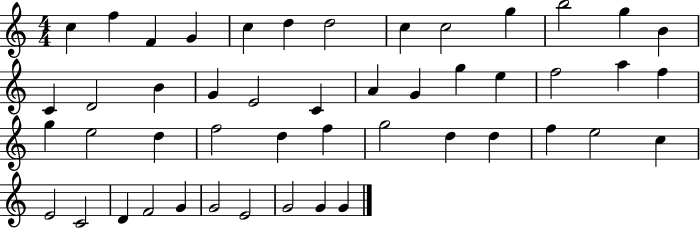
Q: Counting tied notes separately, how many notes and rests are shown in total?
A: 48